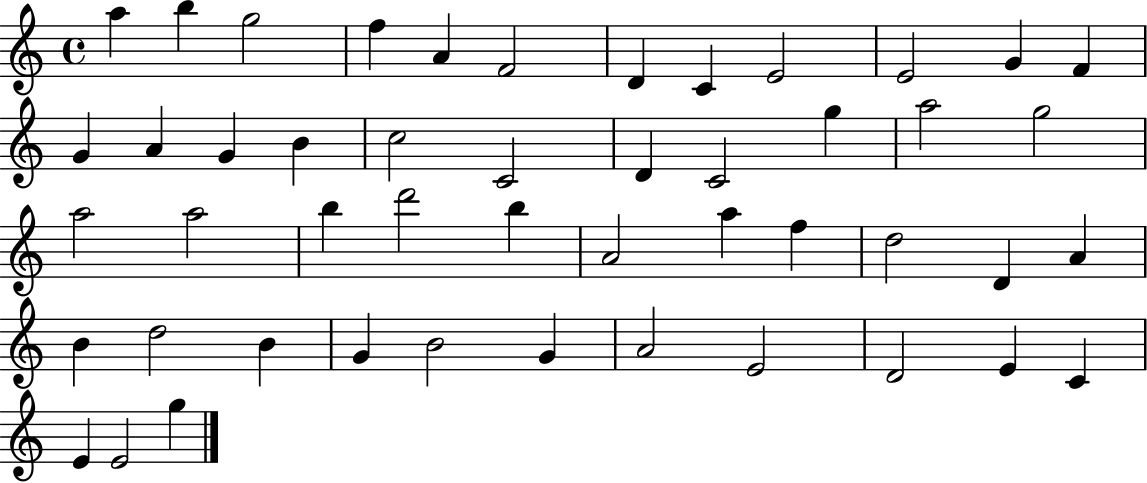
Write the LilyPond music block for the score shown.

{
  \clef treble
  \time 4/4
  \defaultTimeSignature
  \key c \major
  a''4 b''4 g''2 | f''4 a'4 f'2 | d'4 c'4 e'2 | e'2 g'4 f'4 | \break g'4 a'4 g'4 b'4 | c''2 c'2 | d'4 c'2 g''4 | a''2 g''2 | \break a''2 a''2 | b''4 d'''2 b''4 | a'2 a''4 f''4 | d''2 d'4 a'4 | \break b'4 d''2 b'4 | g'4 b'2 g'4 | a'2 e'2 | d'2 e'4 c'4 | \break e'4 e'2 g''4 | \bar "|."
}